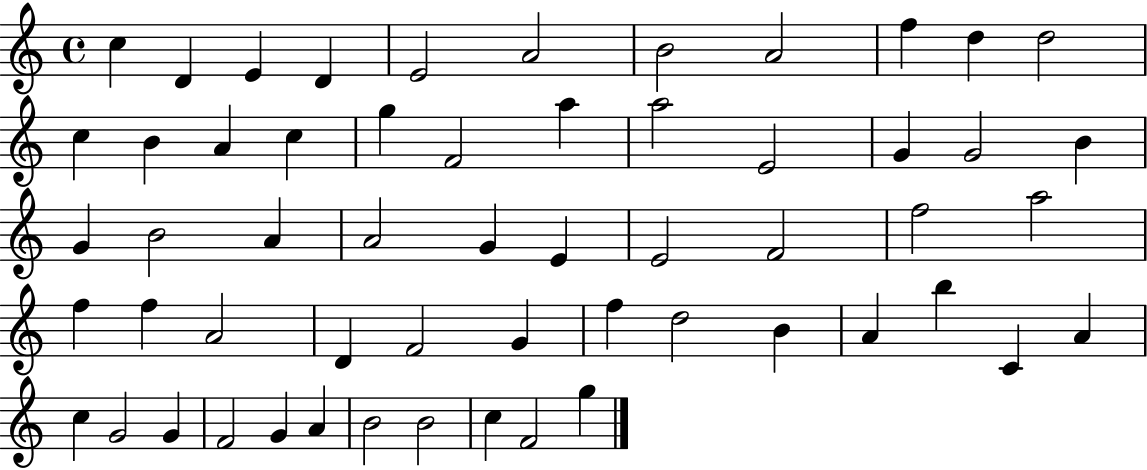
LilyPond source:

{
  \clef treble
  \time 4/4
  \defaultTimeSignature
  \key c \major
  c''4 d'4 e'4 d'4 | e'2 a'2 | b'2 a'2 | f''4 d''4 d''2 | \break c''4 b'4 a'4 c''4 | g''4 f'2 a''4 | a''2 e'2 | g'4 g'2 b'4 | \break g'4 b'2 a'4 | a'2 g'4 e'4 | e'2 f'2 | f''2 a''2 | \break f''4 f''4 a'2 | d'4 f'2 g'4 | f''4 d''2 b'4 | a'4 b''4 c'4 a'4 | \break c''4 g'2 g'4 | f'2 g'4 a'4 | b'2 b'2 | c''4 f'2 g''4 | \break \bar "|."
}